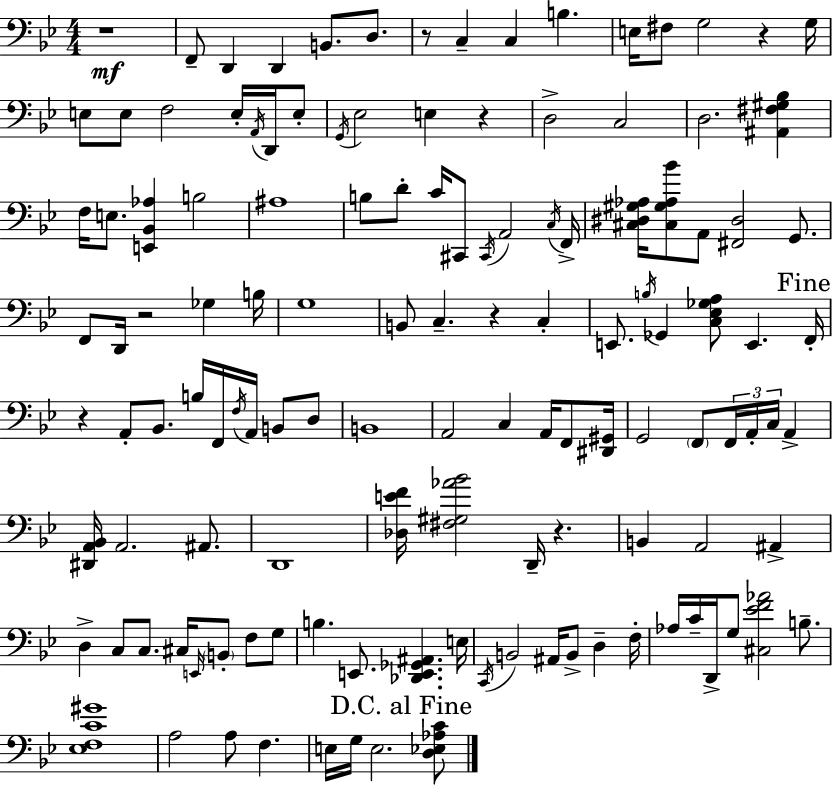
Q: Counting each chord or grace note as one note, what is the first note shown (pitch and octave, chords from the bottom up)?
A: F2